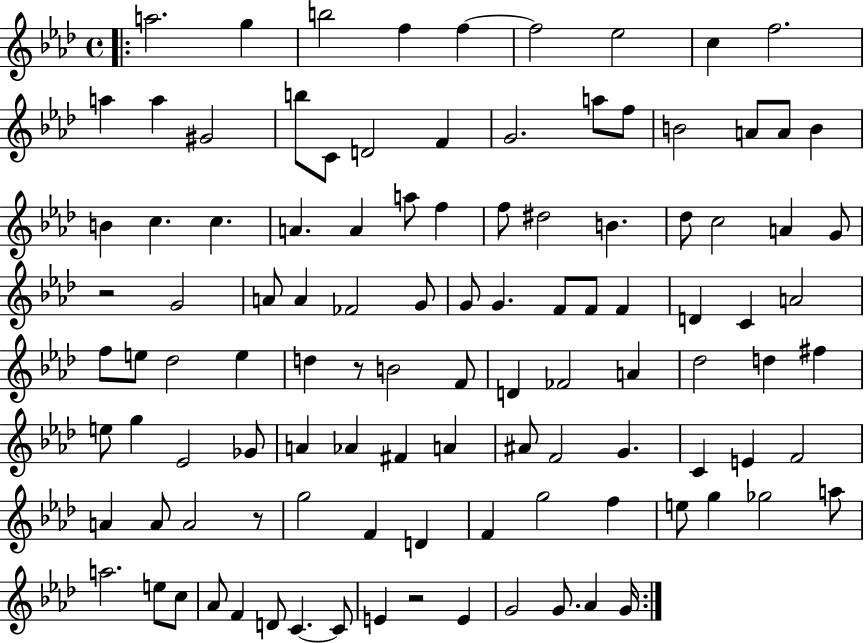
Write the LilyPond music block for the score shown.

{
  \clef treble
  \time 4/4
  \defaultTimeSignature
  \key aes \major
  \repeat volta 2 { \bar ".|:" a''2. g''4 | b''2 f''4 f''4~ | f''2 ees''2 | c''4 f''2. | \break a''4 a''4 gis'2 | b''8 c'8 d'2 f'4 | g'2. a''8 f''8 | b'2 a'8 a'8 b'4 | \break b'4 c''4. c''4. | a'4. a'4 a''8 f''4 | f''8 dis''2 b'4. | des''8 c''2 a'4 g'8 | \break r2 g'2 | a'8 a'4 fes'2 g'8 | g'8 g'4. f'8 f'8 f'4 | d'4 c'4 a'2 | \break f''8 e''8 des''2 e''4 | d''4 r8 b'2 f'8 | d'4 fes'2 a'4 | des''2 d''4 fis''4 | \break e''8 g''4 ees'2 ges'8 | a'4 aes'4 fis'4 a'4 | ais'8 f'2 g'4. | c'4 e'4 f'2 | \break a'4 a'8 a'2 r8 | g''2 f'4 d'4 | f'4 g''2 f''4 | e''8 g''4 ges''2 a''8 | \break a''2. e''8 c''8 | aes'8 f'4 d'8 c'4.~ c'8 | e'4 r2 e'4 | g'2 g'8. aes'4 g'16 | \break }
}